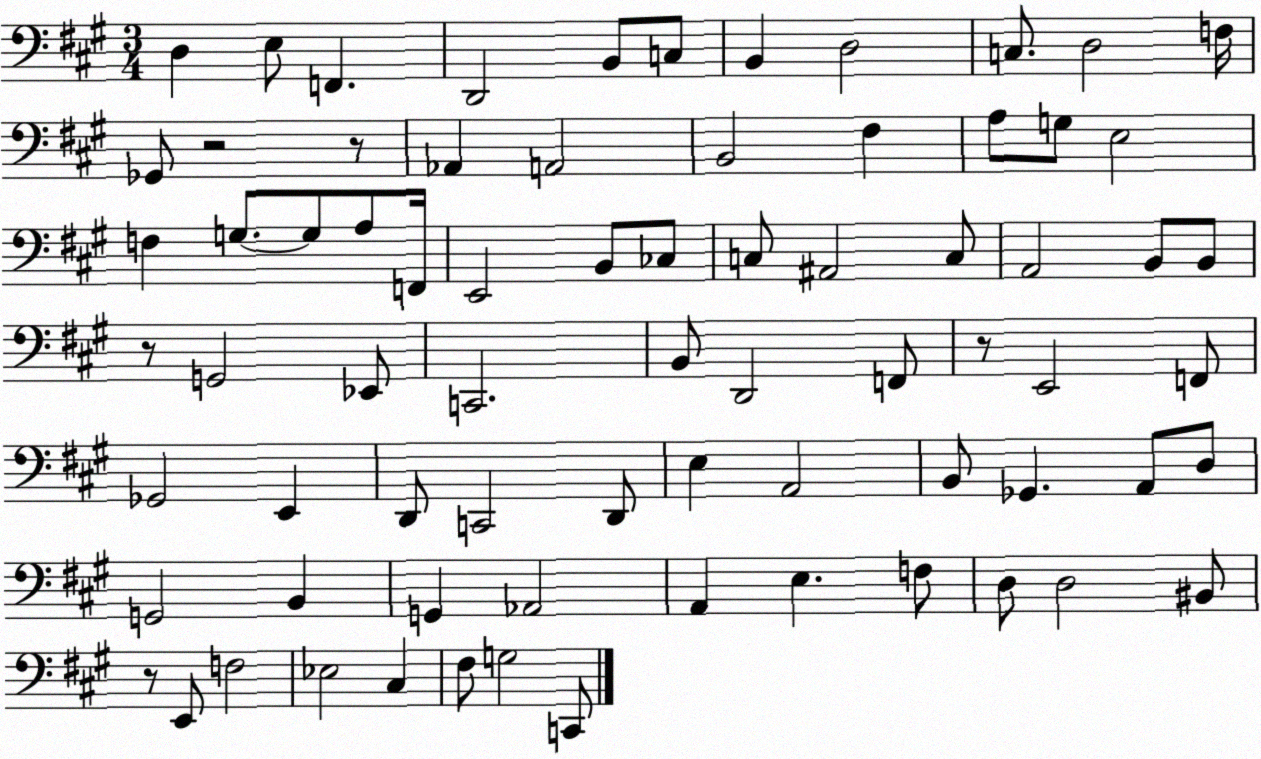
X:1
T:
M:3/4
L:1/8
K:A clef=bass
D,2 E, =F,,3 | D,,4 B,, =C, | B,,2 D,4 | =C,3/2 D,4 =F,/2 |
_G,, z4 z | _A,,2 =A,,4 | B,,4 F,2 | A, =G, E,4 |
=F,2 =G,3/2- =G, A, =F,,/2 | E,,4 B,, _C, | =C, ^A,,4 =C, | A,,4 B,, B,, |
z =G,,4 _E,, | =C,,6 | B,, D,,4 =F,, | z E,,4 =F,, |
_G,,4 E,,2 | D,, =C,,4 D,, | E,2 A,,4 | B,, _G,,3 A,, D, |
=G,,4 B,,2 | =G,,2 _A,,4 | A,,2 E,3 =F, | D, D,4 ^B,, |
z E,, =F,4 | _E,4 C,2 | F, =G,4 =C,, |]